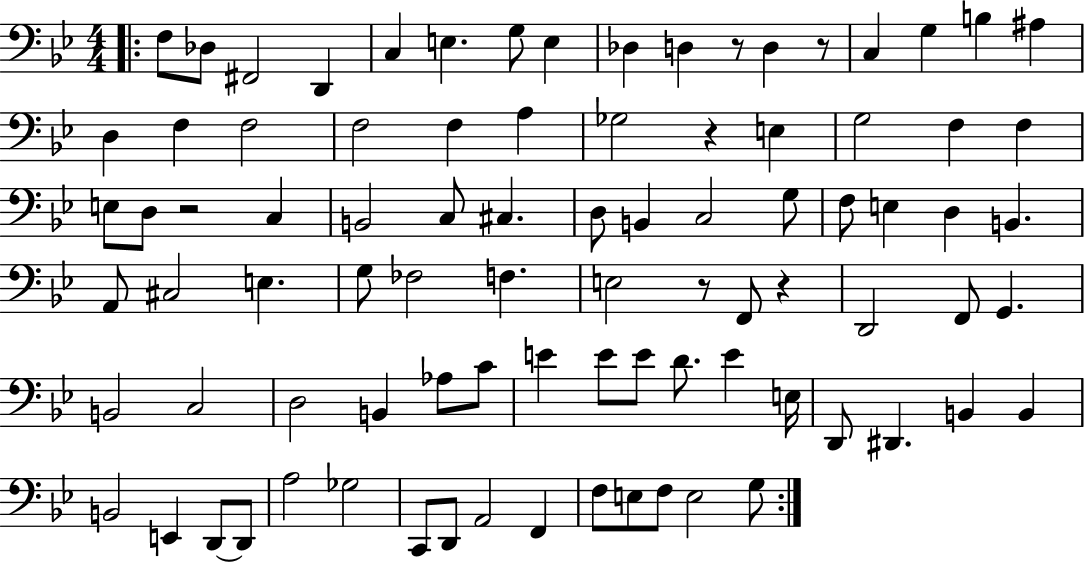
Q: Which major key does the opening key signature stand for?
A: Bb major